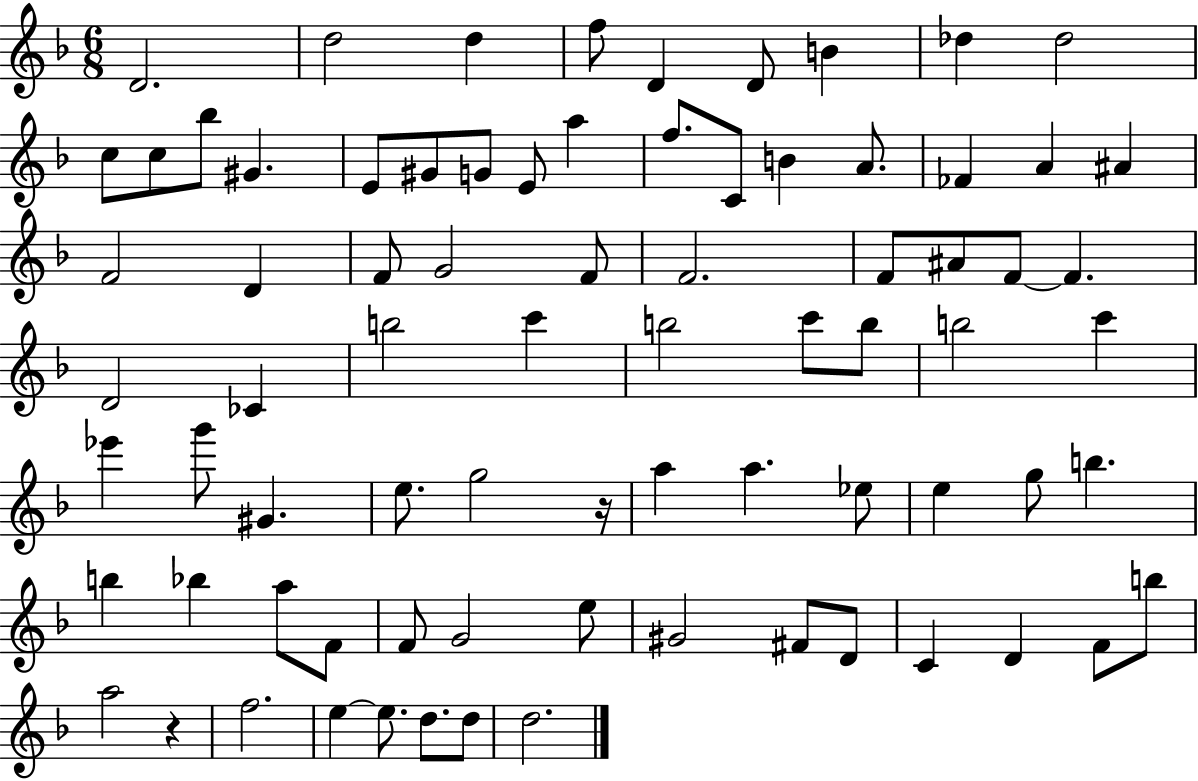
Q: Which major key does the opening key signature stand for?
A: F major